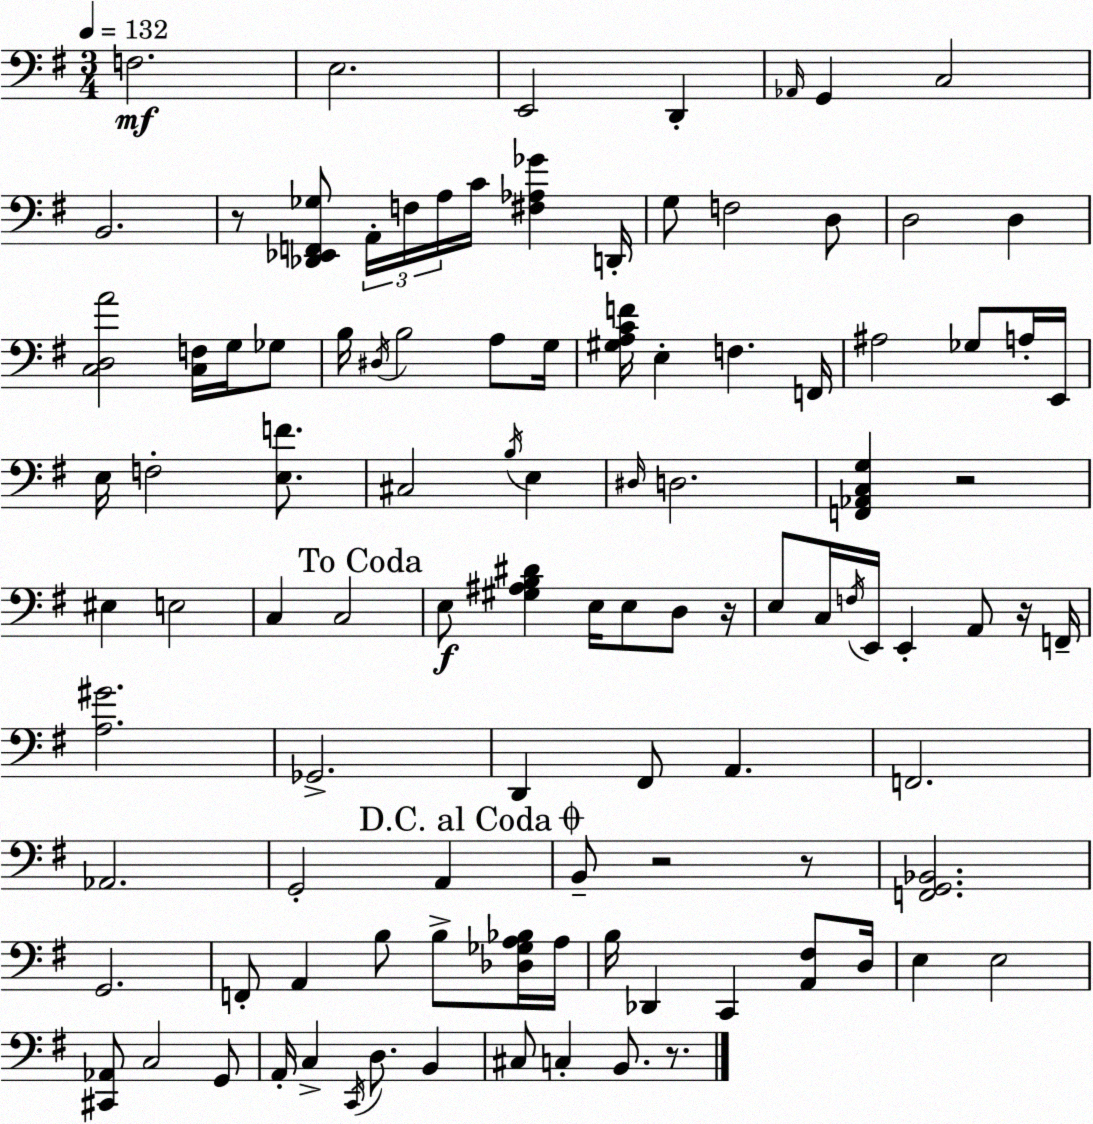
X:1
T:
M:3/4
L:1/8
Q:1/4=132
K:G clef=bass
!mf!=F,6 | E,6 | E,,4 .D,,2 | {_A,,/2} G,,2 C,4 |
B,,6 | z [_D,,_E,,=F,,_G,] (3.A,,/2 =F,/2 A,/2 C/2 [^F,_A,_G]2 .=D,,/2 | G, =F,4 D, | D,4 D,2 |
[C,D,A]4 [C,=F,]/2 G,/2 _G, | B,/2 {/^D,/2} B,4 A, G,/2 | [^G,A,C=F]/2 .E,2 =F,3 =F,,/2 | ^A,4 _G, .=A,/2 E,,/2 |
E,/2 .=F,4 [E,=F]3/2 | ^C,4 {/B,/2} E,2 | {^D,/2} =D,6 | [=F,,_A,,C,G,]2 z4 |
^E,2 =E,4 | C,2 C,4 "^To Coda"| !f!E, [^G,^A,B,^D]2 E,/2 E, =D, z/2 | E, C,/2 {/=F,/2} E,,/2 .E,,2 A,, z/2 !tenuto!=F,,/2 |
[A,^G]6 | !accent!_G,,6 | D,,2 F,, A,,3 | =F,,6 |
_A,,6 | .G,,4 A,,2 "^D.C. al Coda"| !coda!!tenuto!B,, z4 z | [=F,,G,,_B,,]6 |
G,,6 | .=F,, A,,2 B, !accent!B, [_D,_G,A,_B,]/2 A,/2 | B,/2 _D,,2 C,,2 [A,,F,] =D,/2 | E,2 E,4 |
[^C,,_A,,] =C,4 G,, | .A,,/2 !accent!C,2 {/C,,/2} D,3/2 B,,2 | ^C, .=C,2 B,,3/2 z3/2 |]